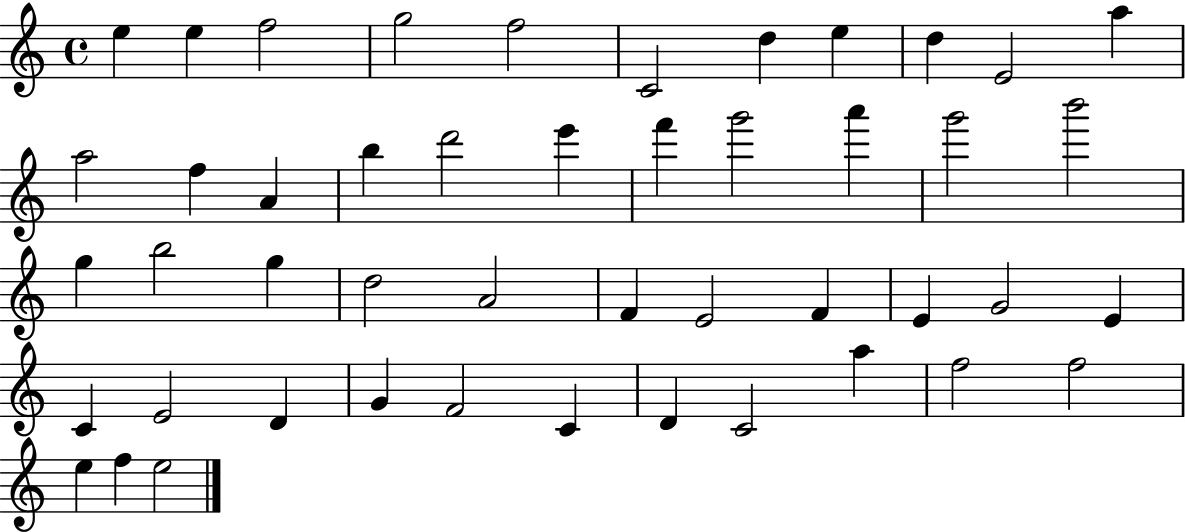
X:1
T:
M:C
L:1/8
K:C
e2 e2 f4 | g4 f4 | C4 d2 e2 | d2 E4 a2 |
a4 f2 A2 | b2 d'4 e'2 | f'2 g'4 a'2 | g'4 b'4 |
g2 b4 g2 | d4 A4 | F2 E4 F2 | E2 G4 E2 |
C2 E4 D2 | G2 F4 C2 | D2 C4 a2 | f4 f4 |
e2 f2 e4 |]